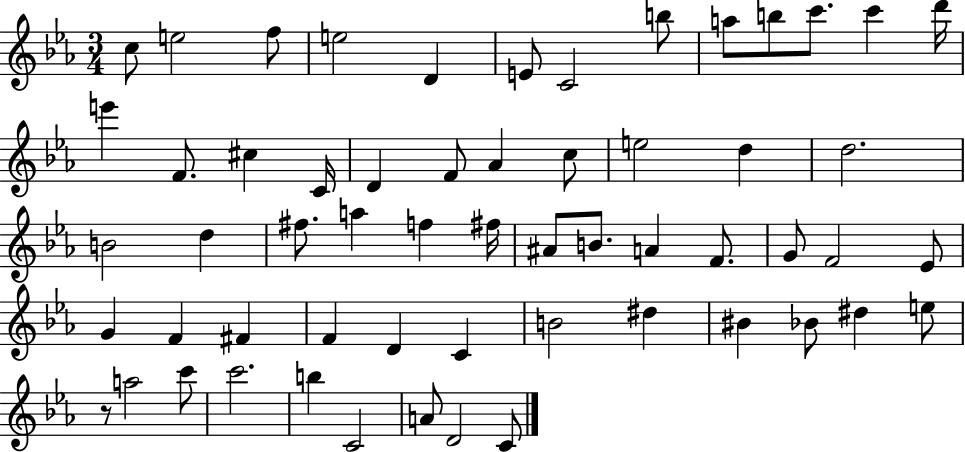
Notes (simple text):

C5/e E5/h F5/e E5/h D4/q E4/e C4/h B5/e A5/e B5/e C6/e. C6/q D6/s E6/q F4/e. C#5/q C4/s D4/q F4/e Ab4/q C5/e E5/h D5/q D5/h. B4/h D5/q F#5/e. A5/q F5/q F#5/s A#4/e B4/e. A4/q F4/e. G4/e F4/h Eb4/e G4/q F4/q F#4/q F4/q D4/q C4/q B4/h D#5/q B#4/q Bb4/e D#5/q E5/e R/e A5/h C6/e C6/h. B5/q C4/h A4/e D4/h C4/e